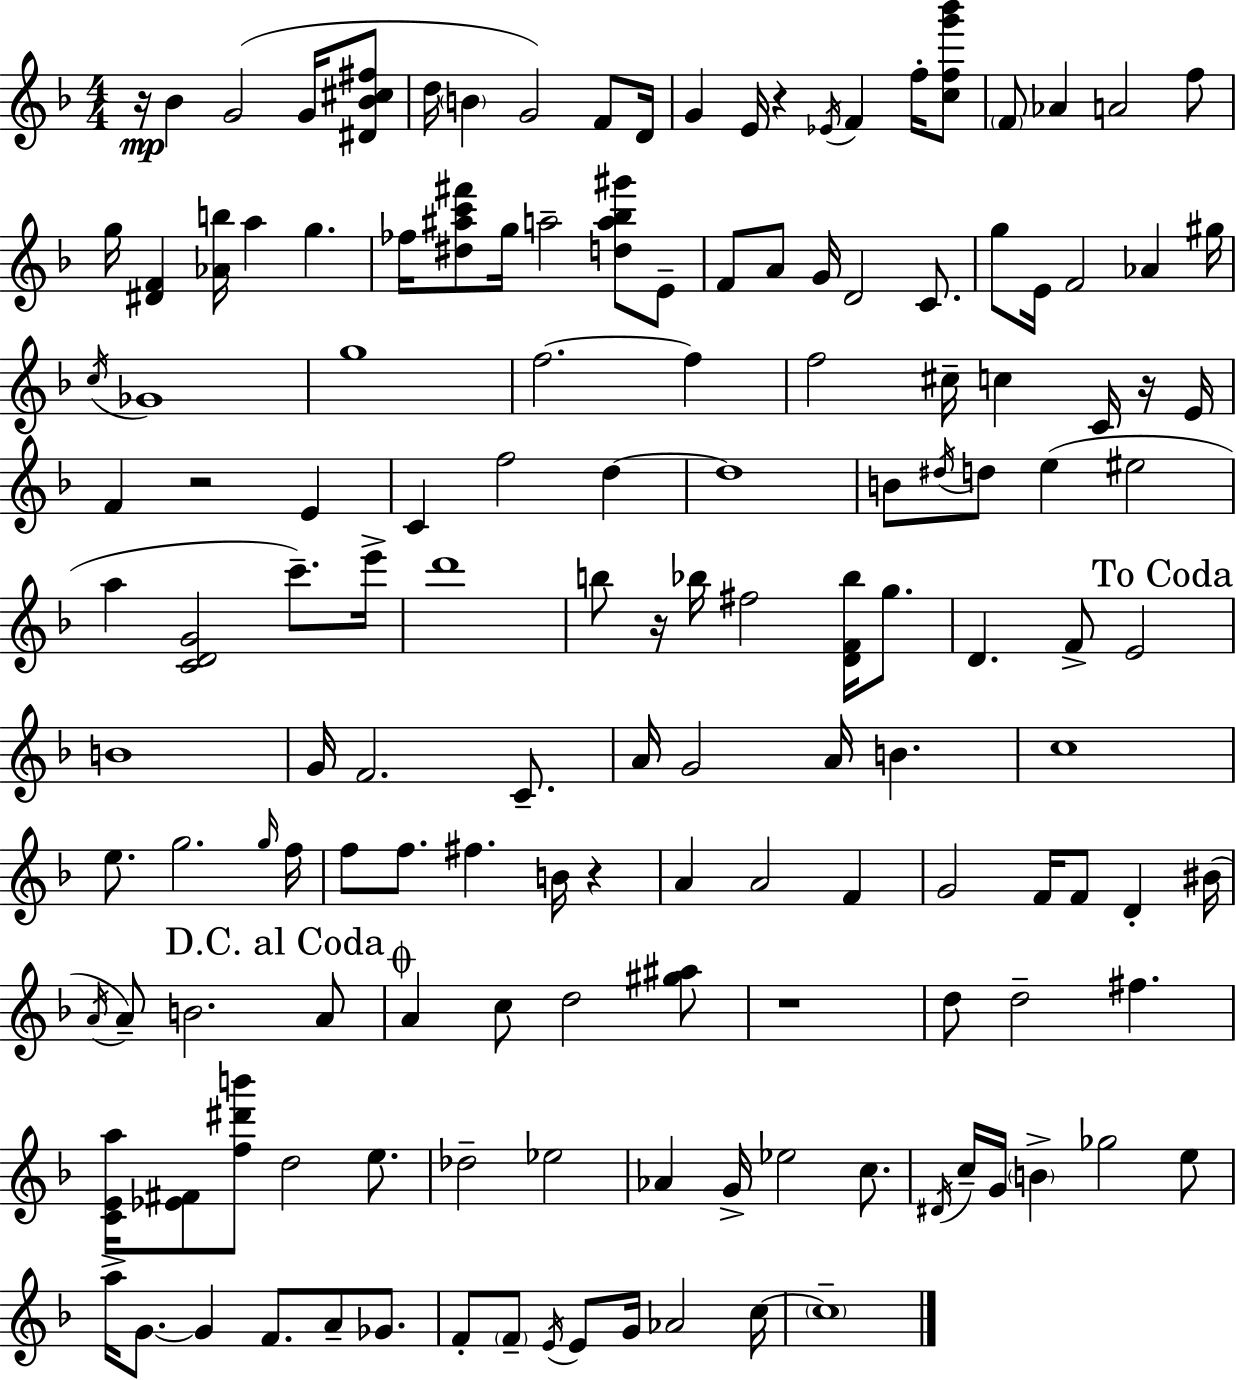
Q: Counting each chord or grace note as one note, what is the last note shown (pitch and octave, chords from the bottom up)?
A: C5